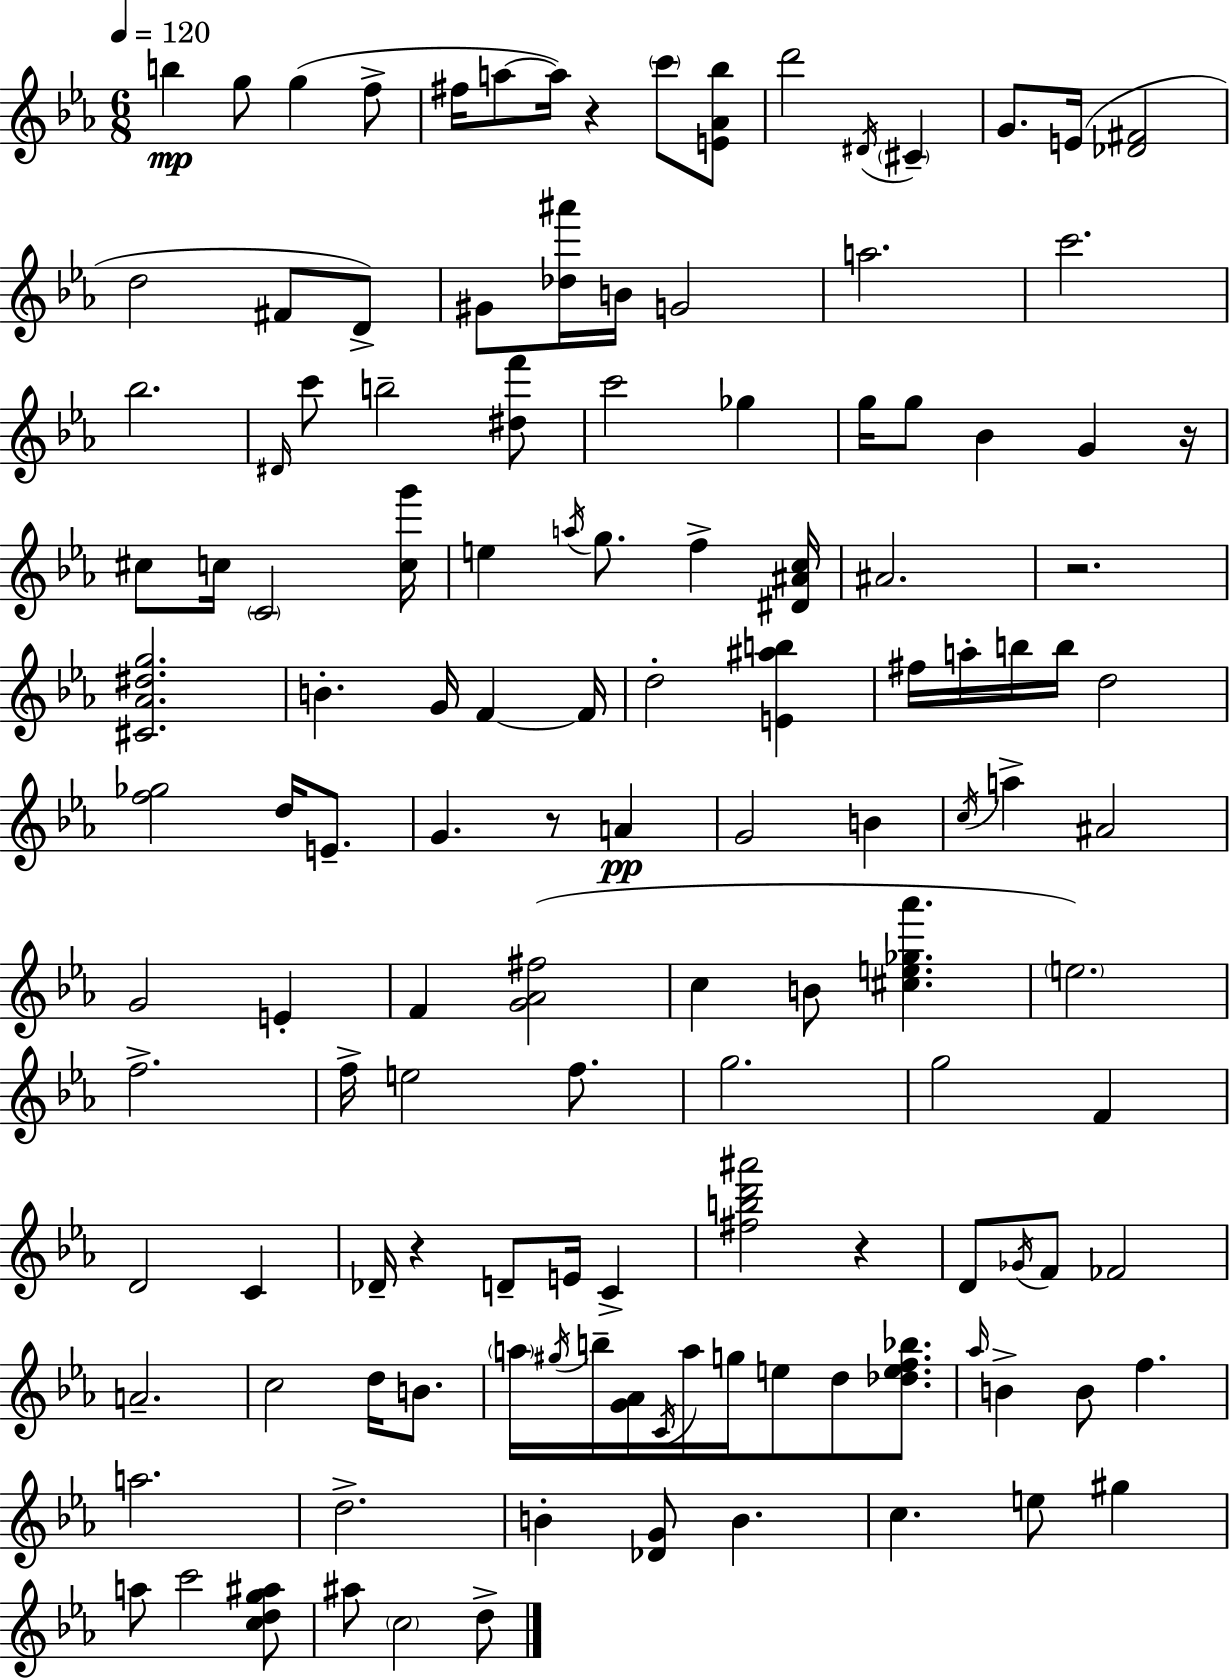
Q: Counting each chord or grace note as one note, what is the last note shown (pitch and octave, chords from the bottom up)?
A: D5